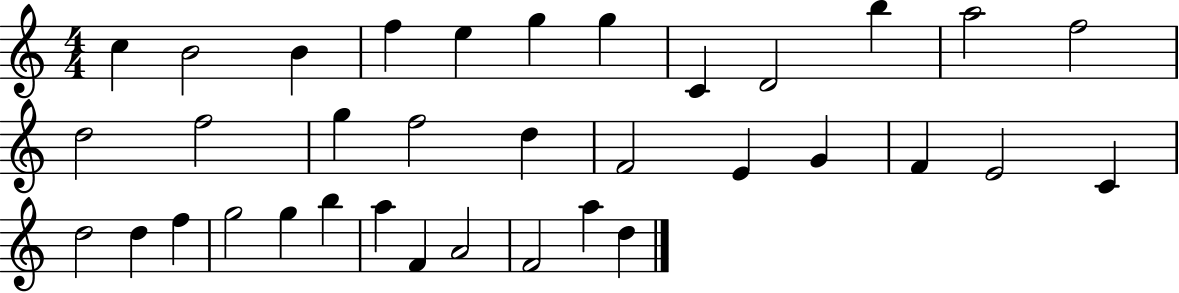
X:1
T:
M:4/4
L:1/8
K:C
c2 B4 B2 | f2 e2 g2 g2 | C2 D4 b2 | a4 f4 |
d4 f4 | g2 f4 d2 | F4 E2 G2 | F2 E4 C2 |
d4 d2 f2 | g4 g2 b2 | a2 F2 A4 | F4 a2 d2 |]